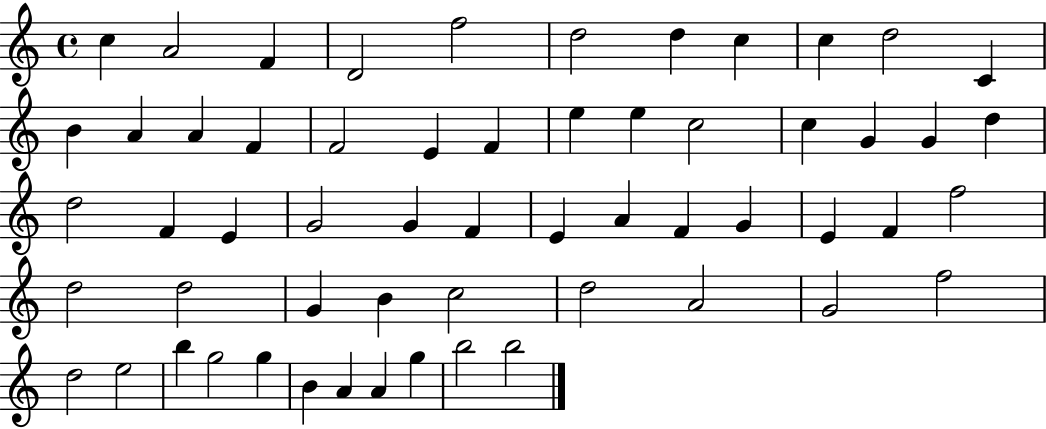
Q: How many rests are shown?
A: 0